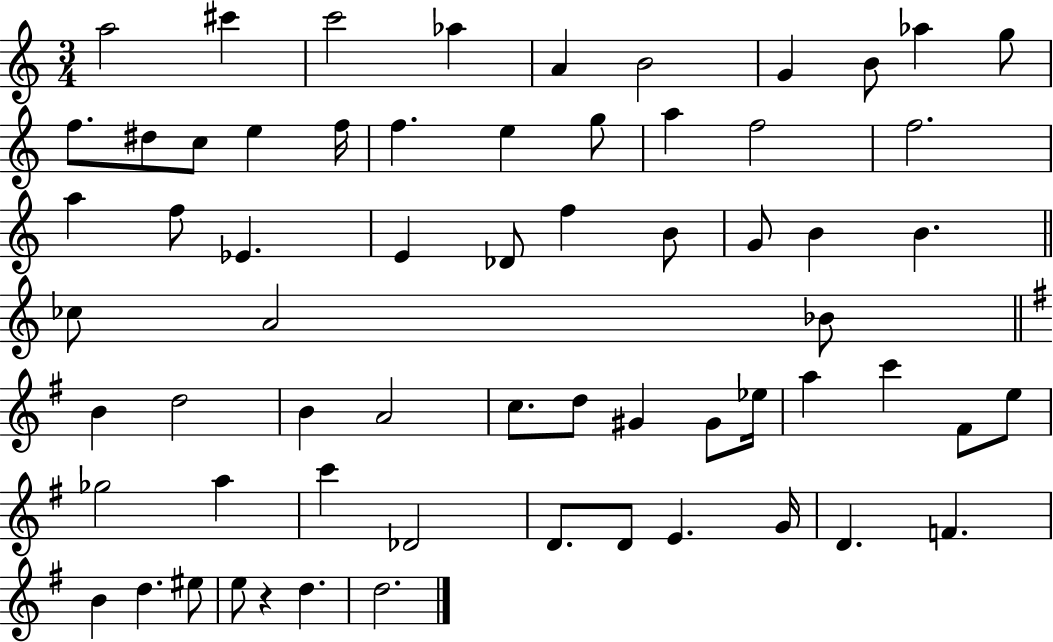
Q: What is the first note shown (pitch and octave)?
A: A5